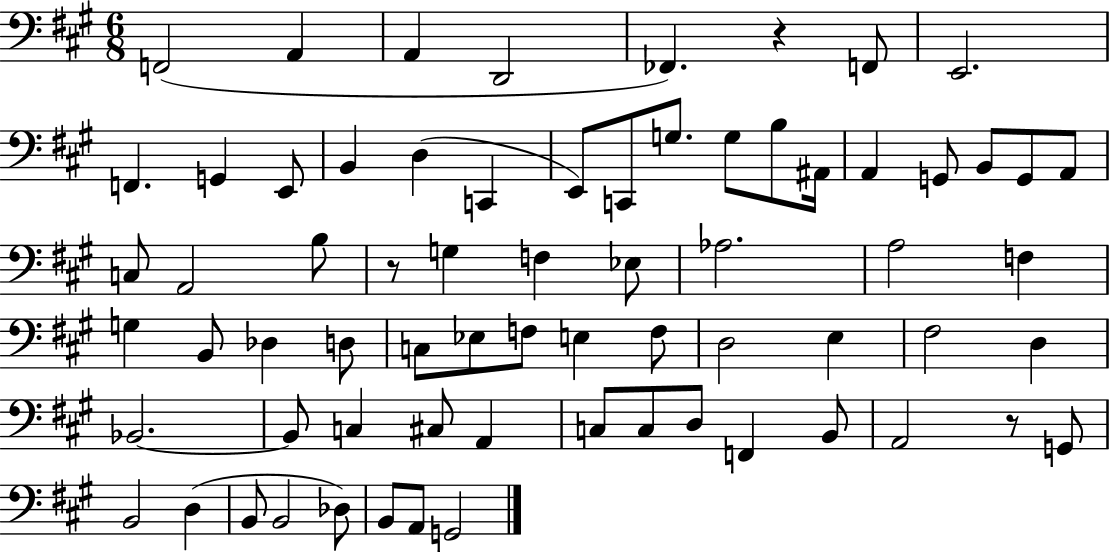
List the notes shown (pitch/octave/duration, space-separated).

F2/h A2/q A2/q D2/h Fb2/q. R/q F2/e E2/h. F2/q. G2/q E2/e B2/q D3/q C2/q E2/e C2/e G3/e. G3/e B3/e A#2/s A2/q G2/e B2/e G2/e A2/e C3/e A2/h B3/e R/e G3/q F3/q Eb3/e Ab3/h. A3/h F3/q G3/q B2/e Db3/q D3/e C3/e Eb3/e F3/e E3/q F3/e D3/h E3/q F#3/h D3/q Bb2/h. Bb2/e C3/q C#3/e A2/q C3/e C3/e D3/e F2/q B2/e A2/h R/e G2/e B2/h D3/q B2/e B2/h Db3/e B2/e A2/e G2/h